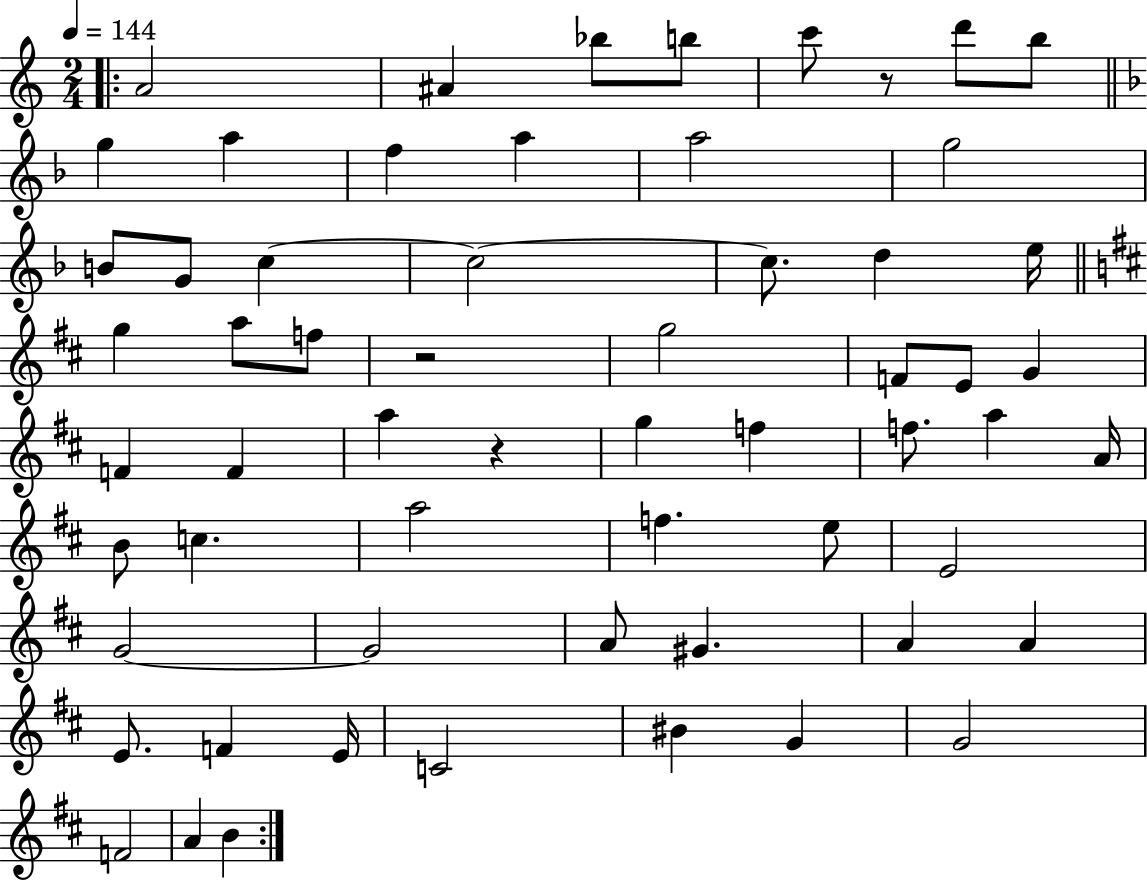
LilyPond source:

{
  \clef treble
  \numericTimeSignature
  \time 2/4
  \key c \major
  \tempo 4 = 144
  \repeat volta 2 { \bar ".|:" a'2 | ais'4 bes''8 b''8 | c'''8 r8 d'''8 b''8 | \bar "||" \break \key f \major g''4 a''4 | f''4 a''4 | a''2 | g''2 | \break b'8 g'8 c''4~ | c''2~ | c''8. d''4 e''16 | \bar "||" \break \key d \major g''4 a''8 f''8 | r2 | g''2 | f'8 e'8 g'4 | \break f'4 f'4 | a''4 r4 | g''4 f''4 | f''8. a''4 a'16 | \break b'8 c''4. | a''2 | f''4. e''8 | e'2 | \break g'2~ | g'2 | a'8 gis'4. | a'4 a'4 | \break e'8. f'4 e'16 | c'2 | bis'4 g'4 | g'2 | \break f'2 | a'4 b'4 | }
}